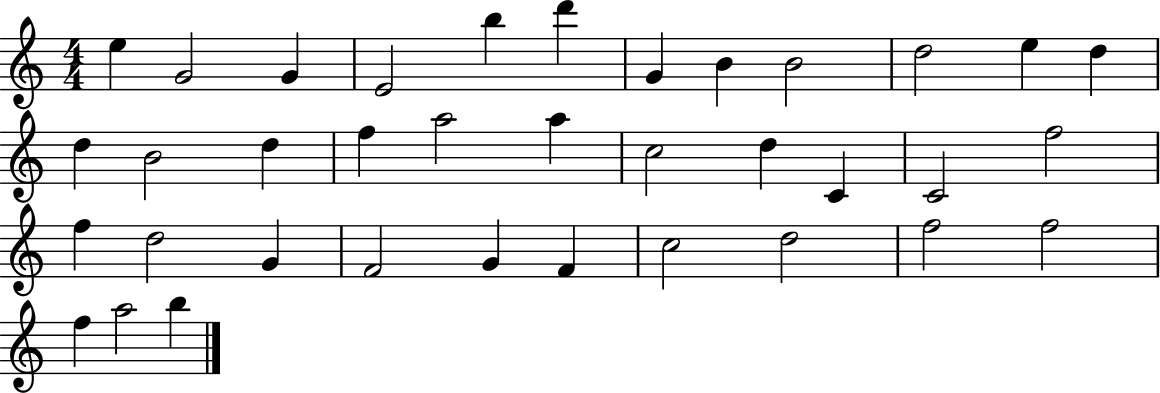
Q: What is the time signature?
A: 4/4